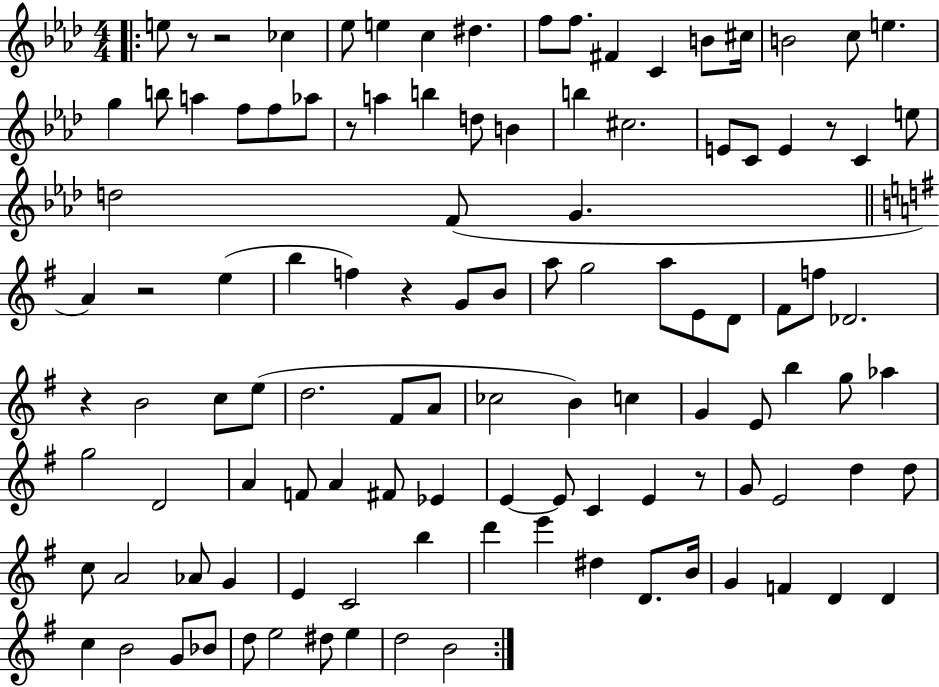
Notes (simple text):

E5/e R/e R/h Cb5/q Eb5/e E5/q C5/q D#5/q. F5/e F5/e. F#4/q C4/q B4/e C#5/s B4/h C5/e E5/q. G5/q B5/e A5/q F5/e F5/e Ab5/e R/e A5/q B5/q D5/e B4/q B5/q C#5/h. E4/e C4/e E4/q R/e C4/q E5/e D5/h F4/e G4/q. A4/q R/h E5/q B5/q F5/q R/q G4/e B4/e A5/e G5/h A5/e E4/e D4/e F#4/e F5/e Db4/h. R/q B4/h C5/e E5/e D5/h. F#4/e A4/e Cb5/h B4/q C5/q G4/q E4/e B5/q G5/e Ab5/q G5/h D4/h A4/q F4/e A4/q F#4/e Eb4/q E4/q E4/e C4/q E4/q R/e G4/e E4/h D5/q D5/e C5/e A4/h Ab4/e G4/q E4/q C4/h B5/q D6/q E6/q D#5/q D4/e. B4/s G4/q F4/q D4/q D4/q C5/q B4/h G4/e Bb4/e D5/e E5/h D#5/e E5/q D5/h B4/h